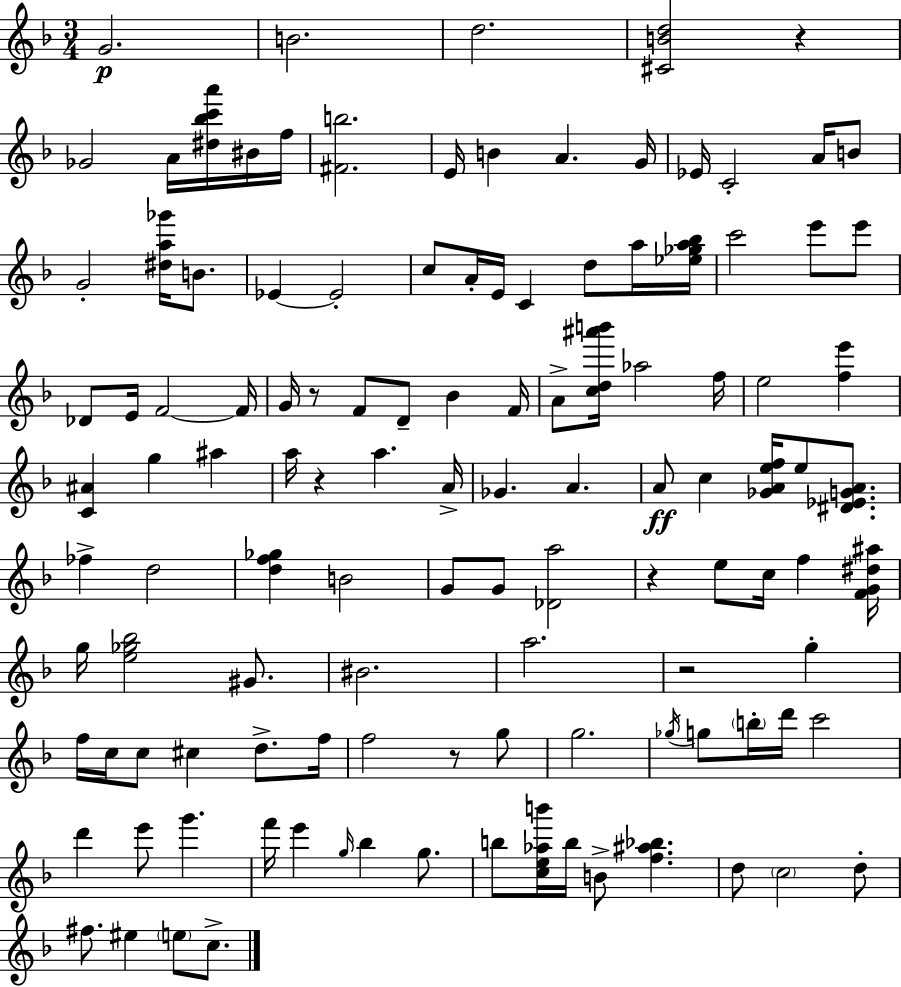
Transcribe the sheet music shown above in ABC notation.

X:1
T:
M:3/4
L:1/8
K:F
!p!G6 | =B6 | d6 | [^C=Bd]4 z2 |
_G4 A/2 [^dbc'a']/2 ^B/2 f/2 | [^F=b]6 | E/2 =B2 A3 G/2 | _E/2 .C4 A/2 =B |
.G4 [^da_g']/2 =B3/2 | _E2- ._E4 | c .A/2 E/2 C2 d a/2 [_e_gab]/2 | c'4 e' e' |
_D E/2 F4- F/2 | G/2 z F !tenuto!D B2 F/2 | !accent!A [cd^a'=b']/2 _a4 f/2 | e4 [fe']2 |
[C^A]2 g2 ^a2 | a/2 z2 a3 !accent!A/2 | _G3 A3 | !ff!A c2 [_GAef]/2 e [^D_E=GA]3/2 |
!accent!_f2 d4 | [df_g]2 =B4 | G G [_Da]4 | z2 e c/2 f2 [FG^d^a]/2 |
g/2 [e_gb]4 ^G3/2 | ^B6 | a6 | z4 .g2 |
f/2 c/2 c ^c2 !accent!d3/2 f/2 | f4 z g | g6 | {/_g/2} =g .=b/2 d'/2 c'4 |
d'2 e' g'3 | f'/2 e'2 {g/2} b2 g3/2 | =b [ce_a=b']/2 =b/2 !accent!=B [f^a_b]3 | d c4 .d |
^f3/2 ^e2 =e !accent!c3/2 |]